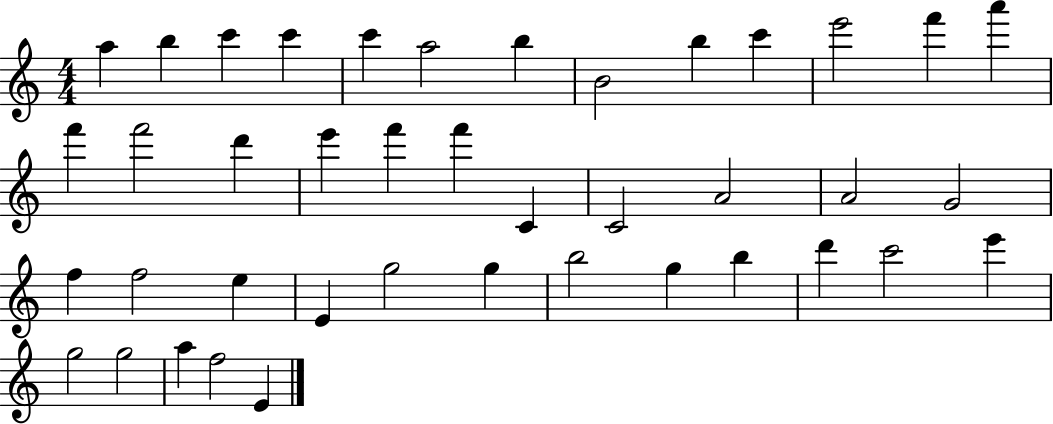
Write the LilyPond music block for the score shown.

{
  \clef treble
  \numericTimeSignature
  \time 4/4
  \key c \major
  a''4 b''4 c'''4 c'''4 | c'''4 a''2 b''4 | b'2 b''4 c'''4 | e'''2 f'''4 a'''4 | \break f'''4 f'''2 d'''4 | e'''4 f'''4 f'''4 c'4 | c'2 a'2 | a'2 g'2 | \break f''4 f''2 e''4 | e'4 g''2 g''4 | b''2 g''4 b''4 | d'''4 c'''2 e'''4 | \break g''2 g''2 | a''4 f''2 e'4 | \bar "|."
}